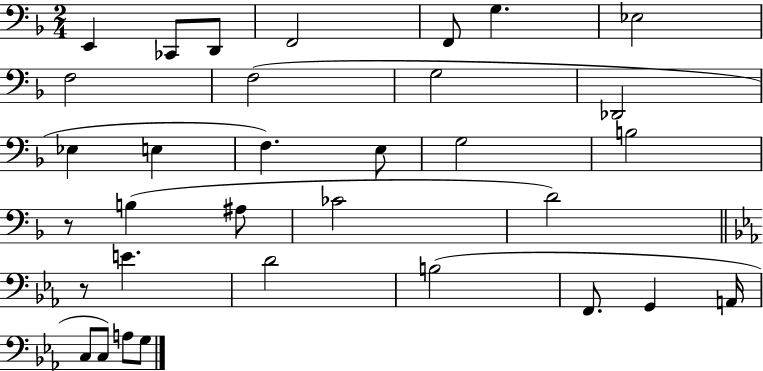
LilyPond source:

{
  \clef bass
  \numericTimeSignature
  \time 2/4
  \key f \major
  e,4 ces,8 d,8 | f,2 | f,8 g4. | ees2 | \break f2 | f2( | g2 | des,2 | \break ees4 e4 | f4.) e8 | g2 | b2 | \break r8 b4( ais8 | ces'2 | d'2) | \bar "||" \break \key c \minor r8 e'4. | d'2 | b2( | f,8. g,4 a,16 | \break c8 c8) a8 g8 | \bar "|."
}